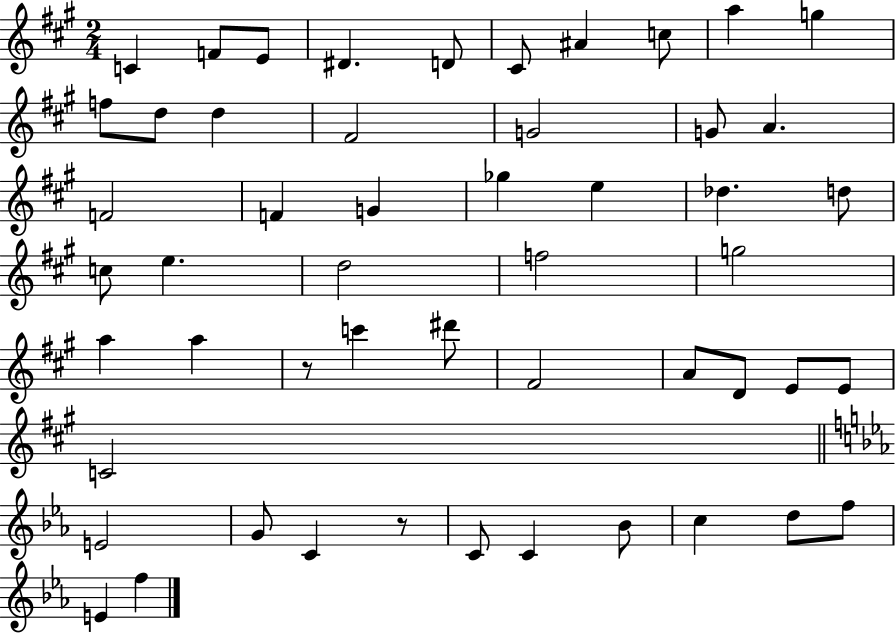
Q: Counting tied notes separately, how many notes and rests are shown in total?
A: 52